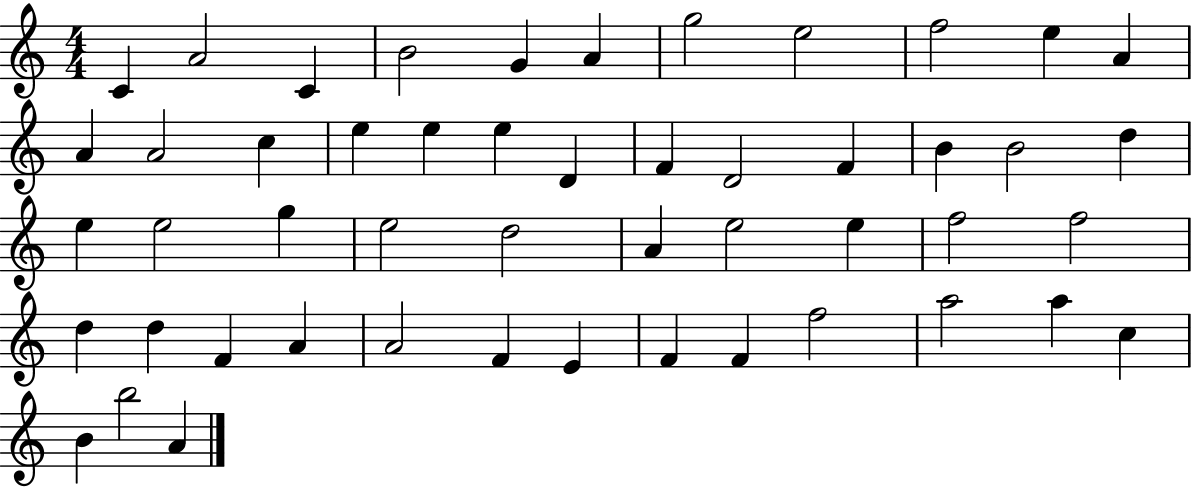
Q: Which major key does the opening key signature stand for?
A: C major